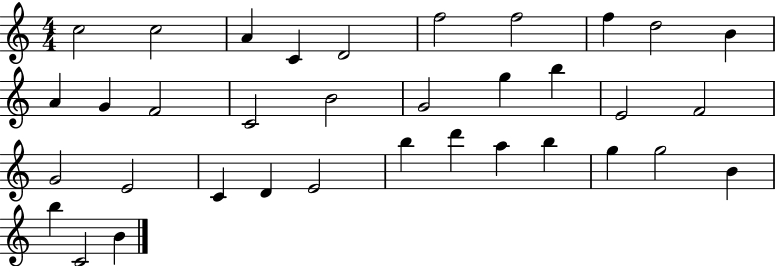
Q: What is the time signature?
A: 4/4